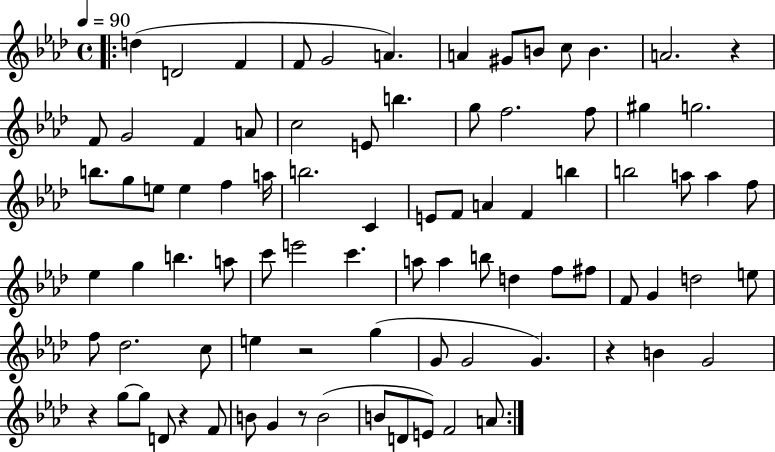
D5/q D4/h F4/q F4/e G4/h A4/q. A4/q G#4/e B4/e C5/e B4/q. A4/h. R/q F4/e G4/h F4/q A4/e C5/h E4/e B5/q. G5/e F5/h. F5/e G#5/q G5/h. B5/e. G5/e E5/e E5/q F5/q A5/s B5/h. C4/q E4/e F4/e A4/q F4/q B5/q B5/h A5/e A5/q F5/e Eb5/q G5/q B5/q. A5/e C6/e E6/h C6/q. A5/e A5/q B5/e D5/q F5/e F#5/e F4/e G4/q D5/h E5/e F5/e Db5/h. C5/e E5/q R/h G5/q G4/e G4/h G4/q. R/q B4/q G4/h R/q G5/e G5/e D4/e R/q F4/e B4/e G4/q R/e B4/h B4/e D4/e E4/e F4/h A4/e